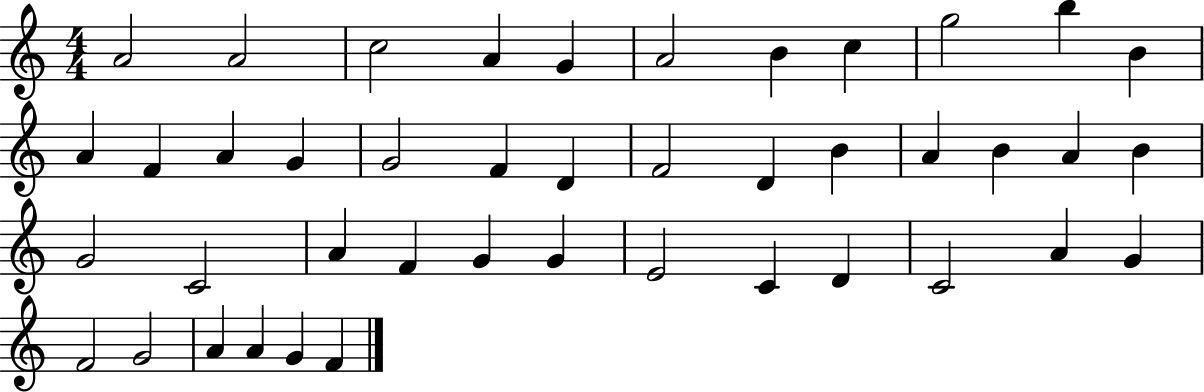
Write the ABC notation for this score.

X:1
T:
M:4/4
L:1/8
K:C
A4 A4 | c4 A2 G2 | A4 B2 c2 | g4 b2 B2 |
A2 F2 A2 G2 | G4 F2 D2 | F4 D2 B2 | A2 B2 A2 B2 |
G4 C4 | A2 F2 G2 G2 | E4 C2 D2 | C4 A2 G2 |
F4 G4 | A2 A2 G2 F2 |]